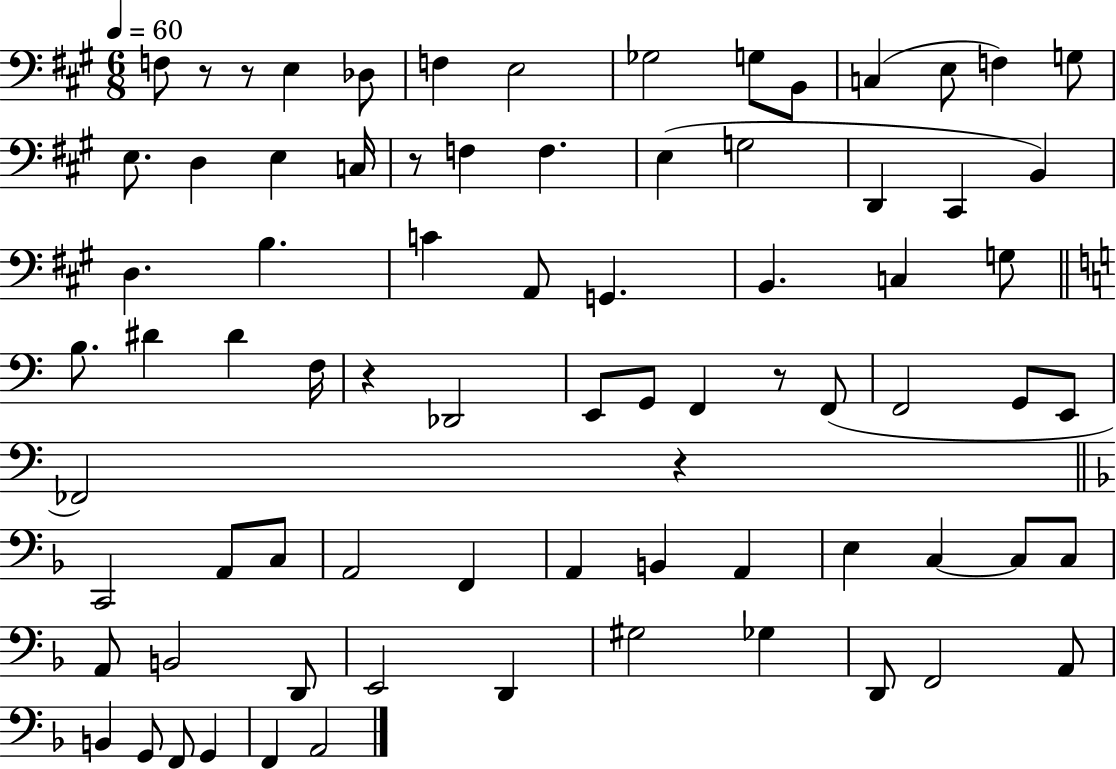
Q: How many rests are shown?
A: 6